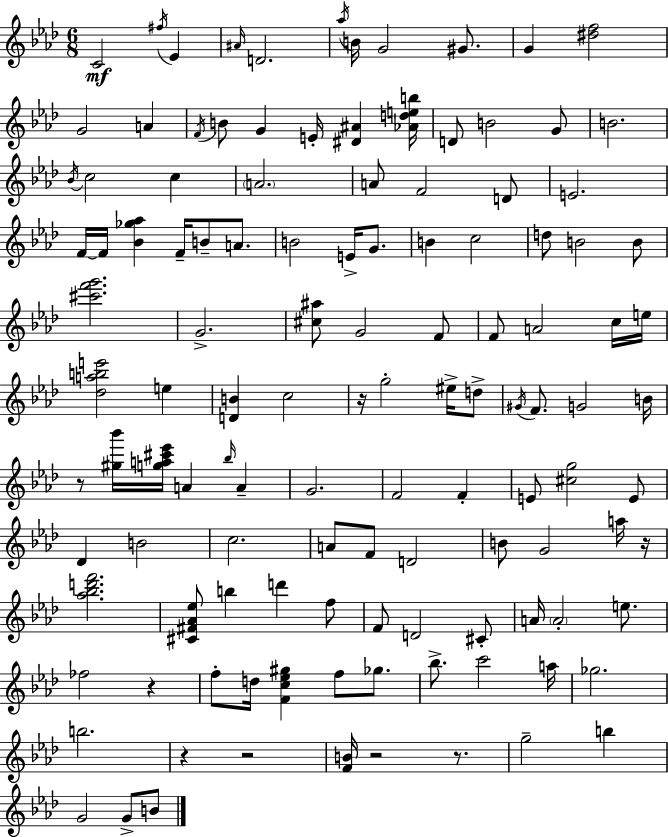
{
  \clef treble
  \numericTimeSignature
  \time 6/8
  \key f \minor
  c'2\mf \acciaccatura { fis''16 } ees'4 | \grace { ais'16 } d'2. | \acciaccatura { aes''16 } b'16 g'2 gis'8. | g'4 <dis'' f''>2 | \break g'2 a'4 | \acciaccatura { f'16 } b'8 g'4 e'16-. <dis' ais'>4 <aes' d'' e'' b''>16 | d'8 b'2 g'8 | b'2. | \break \acciaccatura { bes'16 } c''2 c''4 | \parenthesize a'2. | a'8 f'2 d'8 | e'2. | \break f'16~ f'16 <bes' ges'' aes''>4 f'16-- b'8-- a'8. | b'2 e'16-> g'8. | b'4 c''2 | d''8 b'2 b'8 | \break <cis''' f''' g'''>2. | g'2.-> | <cis'' ais''>8 g'2 f'8 | f'8 a'2 c''16 e''16 | \break <des'' a'' b'' e'''>2 e''4 | <d' b'>4 c''2 | r16 g''2-. eis''16-> d''8-> | \acciaccatura { gis'16 } f'8. g'2 b'16 | \break r8 <gis'' bes'''>16 <g'' a'' cis''' ees'''>16 a'4 \grace { bes''16 } a'4-- | g'2. | f'2 f'4-. | e'8 <cis'' g''>2 e'8 | \break des'4 b'2 | c''2. | a'8 f'8 d'2 | b'8 g'2 a''16 r16 | \break <aes'' bes'' d''' f'''>2. | <cis' fis' aes' ees''>8 b''4 d'''4 f''8 | f'8 d'2 cis'8-. | a'16 \parenthesize a'2-. e''8. | \break fes''2 r4 | f''8-. d''16 <f' c'' ees'' gis''>4 f''8 ges''8. | bes''8.-> c'''2 a''16 | ges''2. | \break b''2. | r4 r2 | <f' b'>16 r2 r8. | g''2-- b''4 | \break g'2 g'8-> b'8 | \bar "|."
}